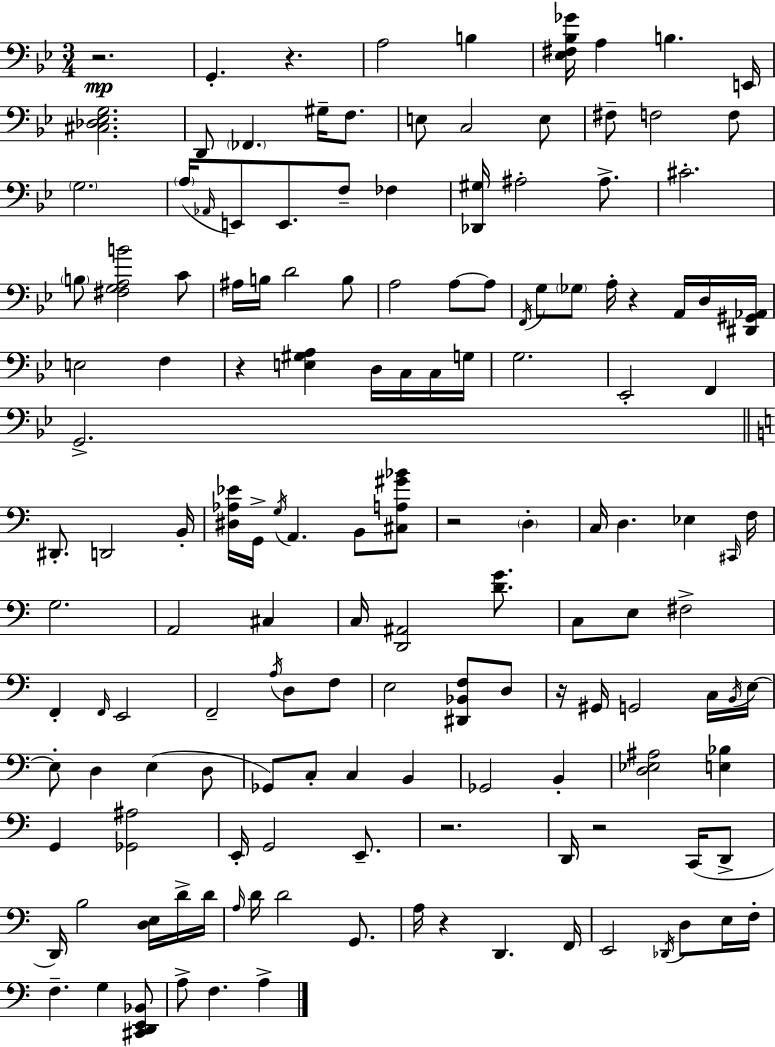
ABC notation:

X:1
T:
M:3/4
L:1/8
K:Bb clef=bass
!mp!z6 | .G,,3 z3 | A,4 =B,2 | [E,^F,B,_G]/2 A,2 =B,3 =E,,/2 |
[^C,_D,E,G,]6 | D,, _F,,3 !tenuto!^G,/2 =F,3/2 | =E, C,4 =E, | !tenuto!^F, =F,4 =F, |
G,6 | (A,/2 {_A,,/2} =E,,) =E,,3/2 !tenuto!F, _F,2 | [_D,,^G,]/2 .^A,4 !accent!^A,3/2 | .^C6 |
=B, [^F,G,A,=B]4 C | ^A,/2 =B,/2 D4 =B, | A,4 A,- A, | {/F,,/2} G, _G, .A,/2 z2 A,,/2 D,/2 [^D,,^G,,_A,,]/2 |
=E,4 F,2 | z2 [=E,^G,A,]2 D,/2 C,/2 C,/2 =G,/2 | G,6 | .E,,4 F,,2 |
!accent!G,,6 ||
K:C clef=bass
.^D,,3/2 =D,,4 .B,,/2 | [^D,_A,_E]/2 !accent!G,,/2 {/G,/2} =A,,3 B,, [^C,=A,^G_B] | z4 .D,2 | C,/2 D,3 _E,2 {^C,,/2} F,/2 |
G,6 | A,,4 ^C,2 | C,/2 [D,,^A,,]4 [DG]3/2 | C, E, !accent!^F,4 |
.F,,2 {F,,/2} E,,4 | !tenuto!F,,4 {/A,/2} D, F, | E,4 [^D,,_B,,F,] =D, | z/2 ^G,,/2 =G,,4 C,/2 {/B,,/2} E,/2- |
.E, D,2 (E,2 D, | _G,,) .C, C,2 B,,2 | _G,,4 .B,,2 | [D,_E,^A,]4 [=E,_B,]2 |
G,,2 [_G,,^A,]4 | .E,,/2 G,,4 !tenuto!E,,3/2 | z6 | D,,/2 z4 (C,,/2 !accent!D,, |
D,,/2) B,4 [D,E,]/2 !accent!D/2 D/2 | {A,/2} D/2 D4 G,,3/2 | A,/2 z2 D,,3 F,,/2 | E,,4 {/_D,,/2} =D, E,/2 .F,/2 |
!tenuto!F,3 G,2 [^C,,D,,E,,_B,,] | !accent!A, F,3 !accent!A,2 |]